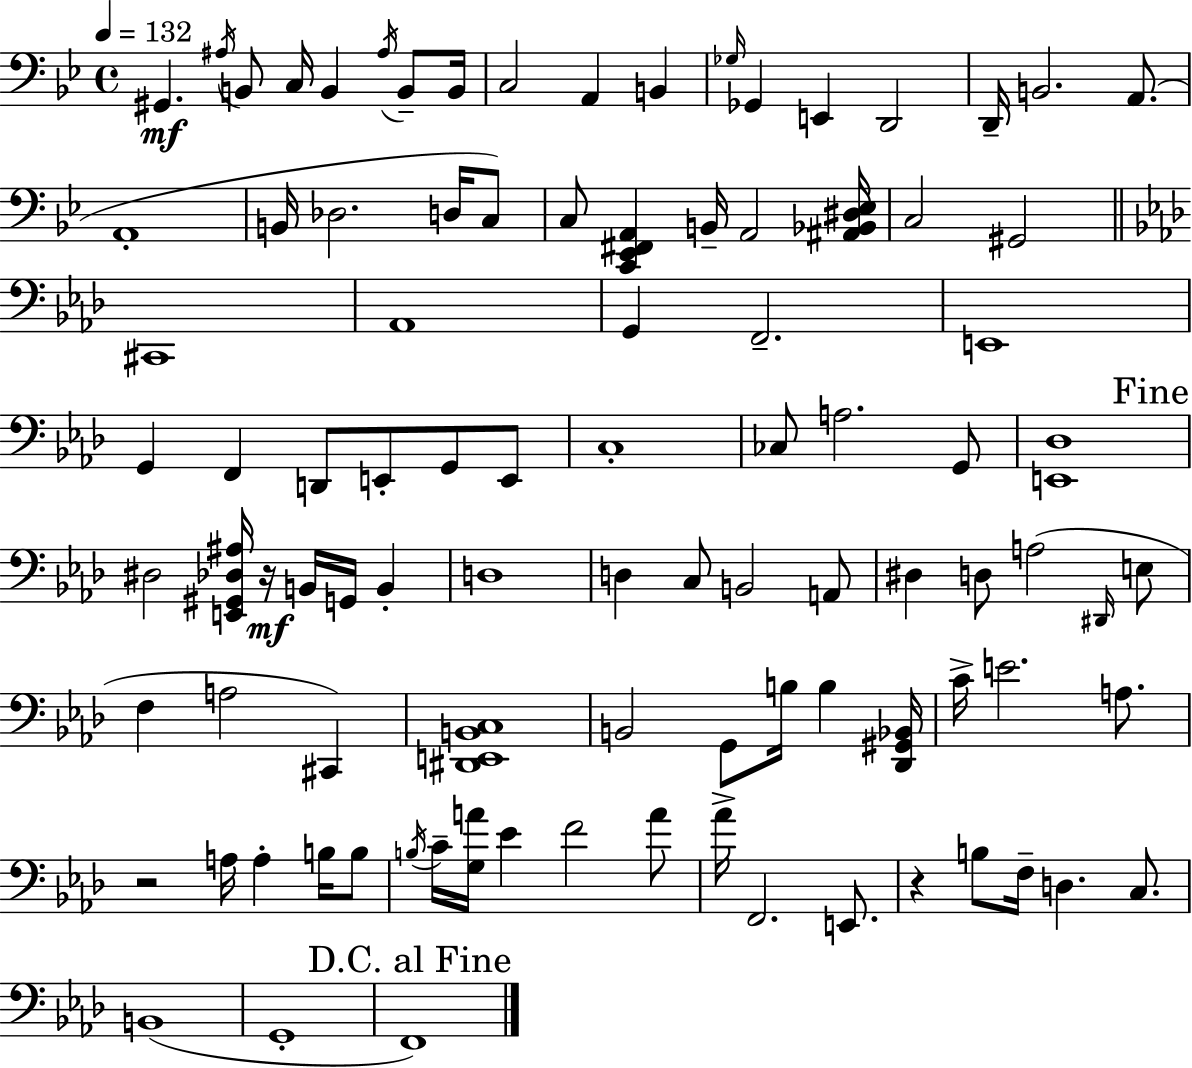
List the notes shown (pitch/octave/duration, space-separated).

G#2/q. {A#3/s} B2/e C3/s B2/q {A#3/s} B2/e B2/s C3/h A2/q B2/q {Gb3/s} Gb2/q E2/q D2/h D2/s B2/h. A2/e. A2/w B2/s Db3/h. D3/s C3/e C3/e [C2,Eb2,F#2,A2]/q B2/s A2/h [A#2,Bb2,D#3,Eb3]/s C3/h G#2/h C#2/w Ab2/w G2/q F2/h. E2/w G2/q F2/q D2/e E2/e G2/e E2/e C3/w Cb3/e A3/h. G2/e [E2,Db3]/w D#3/h [E2,G#2,Db3,A#3]/s R/s B2/s G2/s B2/q D3/w D3/q C3/e B2/h A2/e D#3/q D3/e A3/h {D#2/s} E3/e F3/q A3/h C#2/q [D#2,E2,B2,C3]/w B2/h G2/e B3/s B3/q [Db2,G#2,Bb2]/s C4/s E4/h. A3/e. R/h A3/s A3/q B3/s B3/e {B3/s} C4/s [G3,A4]/s Eb4/q F4/h A4/e Ab4/s F2/h. E2/e. R/q B3/e F3/s D3/q. C3/e. B2/w G2/w F2/w